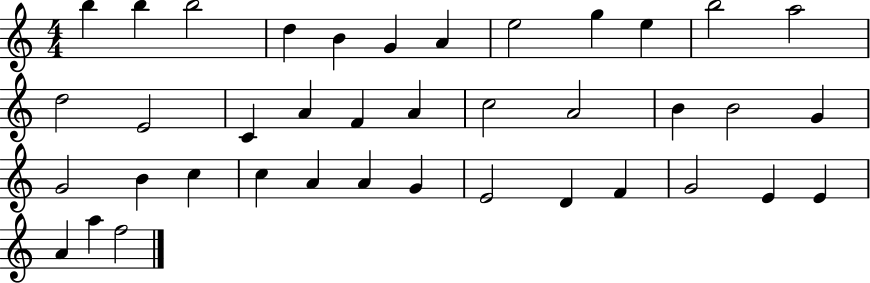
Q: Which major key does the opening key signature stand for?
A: C major